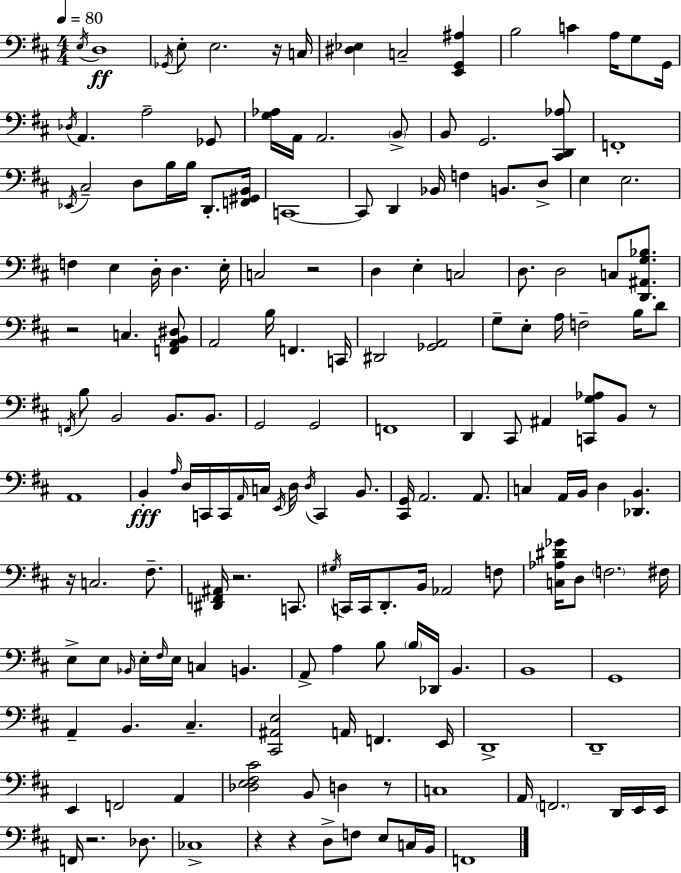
{
  \clef bass
  \numericTimeSignature
  \time 4/4
  \key d \major
  \tempo 4 = 80
  \acciaccatura { e16 }\ff d1 | \acciaccatura { ges,16 } e8-. e2. r16 c16 | <dis ees>4 c2-- <e, g, ais>4 | b2 c'4 a16 g8 g,16 | \break \acciaccatura { des16 } a,4. a2-- ges,8 | <g aes>16 a,16 a,2. \parenthesize b,8-> | b,8 g,2. <cis, d, aes>8 | f,1-. | \break \acciaccatura { ees,16 } cis2-- d8 b16 b16 d,8.-. <f, gis, b,>16 | c,1~ | c,8 d,4 bes,16 f4 b,8. d8-> | e4 e2. | \break f4 e4 d16-. d4. e16-. | c2 r2 | d4 e4-. c2 | d8. d2 c8 <d, ais, g bes>8. | \break r2 c4. <f, a, b, dis>8 | a,2 b16 f,4. c,16 | dis,2 <ges, a,>2 | g8-- e8-. a16 f2-- b16 d'8 | \break \acciaccatura { f,16 } b8 b,2 b,8. b,8. | g,2 g,2 | f,1 | d,4 cis,8 ais,4 <c, g aes>8 b,8 r8 | \break a,1 | b,4-.\fff \grace { a16 } d16 c,16 c,16 \grace { a,16 } c16 \acciaccatura { e,16 } d16 \acciaccatura { d16 } c,4 b,8. | <cis, g,>16 a,2. a,8. | c4 a,16 b,16 d4 <des, b,>4. | \break r16 c2. fis8.-- | <dis, f, ais,>16 r2. c,8. | \acciaccatura { gis16 } c,16 c,16 d,8.-. b,16 aes,2 f8 | <c aes dis' ges'>16 d8 \parenthesize f2. fis16 | \break e8-> e8 \grace { bes,16 } e16-. \grace { fis16 } e16 c4 b,4. | a,8-> a4 b8 \parenthesize b16 des,16 b,4. | b,1 | g,1 | \break a,4-- b,4. cis4.-- | <cis, ais, e>2 a,16 f,4. e,16 | d,1-> | d,1-- | \break e,4 f,2 a,4 | <des e fis cis'>2 b,8 d4 r8 | c1 | a,16 \parenthesize f,2. d,16 e,16 e,16 | \break f,16 r2. des8. | ces1-> | r4 r4 d8-> f8 e8 c16 b,16 | f,1 | \break \bar "|."
}